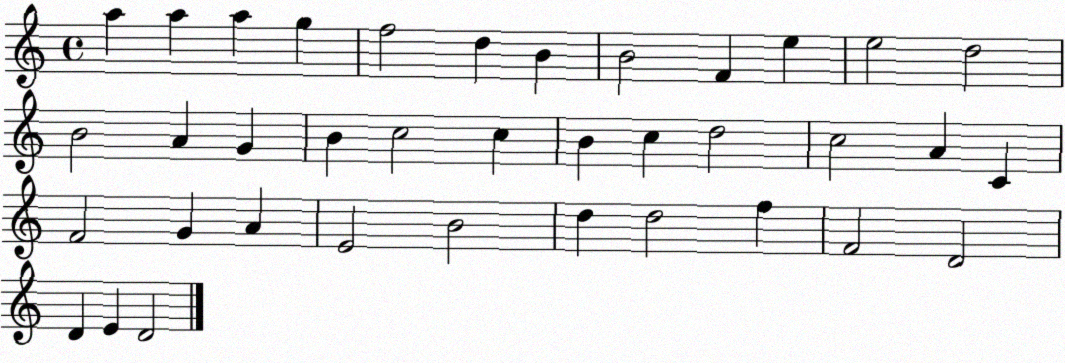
X:1
T:
M:C
L:1/8
K:C
a2 a2 a2 g2 | f4 d2 B2 | B4 F2 e2 | e4 d4 |
B4 A2 G2 | B2 c4 c2 | B2 c2 d4 | c4 A2 C2 |
F4 G2 A2 | E4 B4 | d2 d4 f2 | F4 D4 |
D2 E2 D4 |]